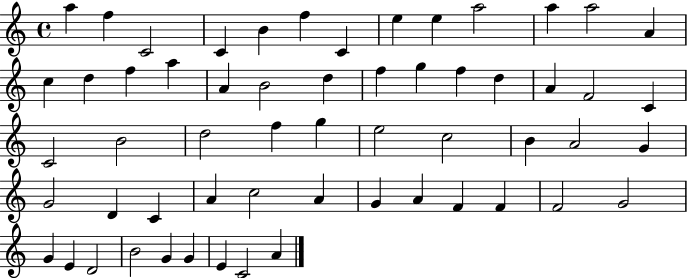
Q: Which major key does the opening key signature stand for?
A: C major